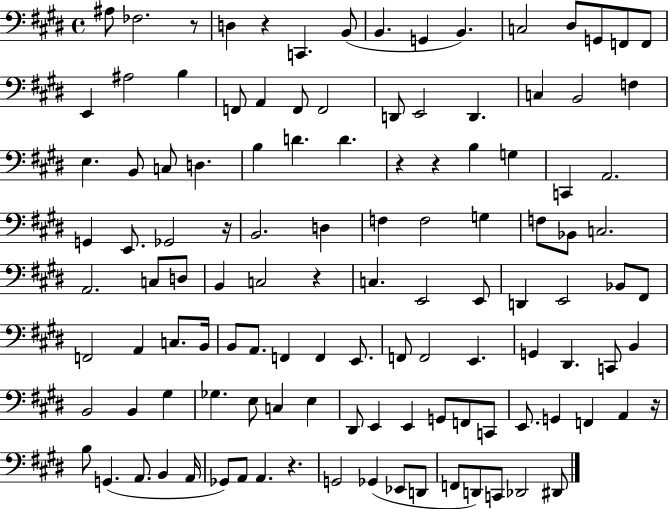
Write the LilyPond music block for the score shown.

{
  \clef bass
  \time 4/4
  \defaultTimeSignature
  \key e \major
  ais8 fes2. r8 | d4 r4 c,4. b,8( | b,4. g,4 b,4.) | c2 dis8 g,8 f,8 f,8 | \break e,4 ais2 b4 | f,8 a,4 f,8 f,2 | d,8 e,2 d,4. | c4 b,2 f4 | \break e4. b,8 c8 d4. | b4 d'4. d'4. | r4 r4 b4 g4 | c,4 a,2. | \break g,4 e,8. ges,2 r16 | b,2. d4 | f4 f2 g4 | f8 bes,8 c2. | \break a,2. c8 d8 | b,4 c2 r4 | c4. e,2 e,8 | d,4 e,2 bes,8 fis,8 | \break f,2 a,4 c8. b,16 | b,8 a,8. f,4 f,4 e,8. | f,8 f,2 e,4. | g,4 dis,4. c,8 b,4 | \break b,2 b,4 gis4 | ges4. e8 c4 e4 | dis,8 e,4 e,4 g,8 f,8 c,8 | e,8. g,4 f,4 a,4 r16 | \break b8 g,4.( a,8. b,4 a,16 | ges,8) a,8 a,4. r4. | g,2 ges,4( ees,8 d,8 | f,8 d,8) c,8 des,2 dis,8 | \break \bar "|."
}